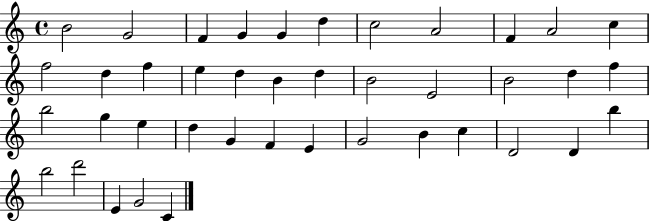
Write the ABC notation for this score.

X:1
T:
M:C
L:1/8
K:C
B4 G4 | F2 G2 G2 d2 | c4 A4 | F2 A4 c2 |
f4 d2 f2 | e2 d2 B2 d2 | B4 E4 | B4 d2 f2 |
b4 g2 e2 | d2 G2 F2 E2 | G4 B2 c2 | D4 D2 b2 |
b4 d'4 | E2 G4 C2 |]